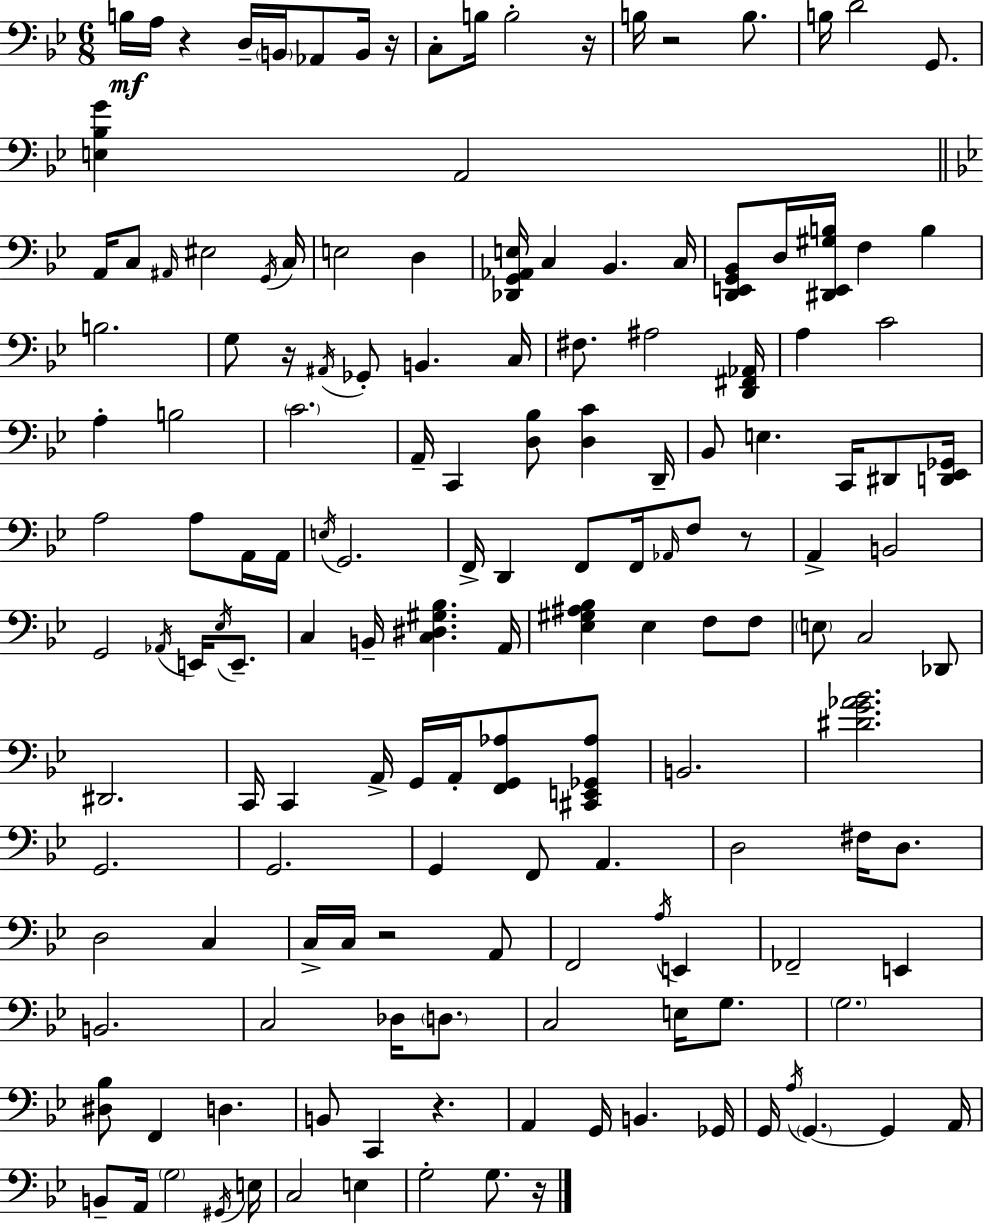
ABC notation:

X:1
T:
M:6/8
L:1/8
K:Bb clef=bass
!mf!=B,/2 A,/2 z2 !tenuto!D,/2 =B,,/2 _A,, =B,,/2 z/2 | .C, =B,/2 .=B,4 z/2 | =B,/2 z4 =B,3/2 | =B,/2 D4 G,,3/2 |
[=E,B,G]2 A,,4 ||
K:Bb clef=bass
A,,/2 C, {^A,,/2} ^E,4 {/G,,/2} C,/2 | =E,4 D,2 | [_D,,G,,_A,,=E,]/2 C,2 B,,3 C,/2 | [D,,=E,,G,,B,,] D,/2 [^D,,=E,,^G,=B,]/2 F,2 =B,2 |
=B,6 | G, z/2 {/^A,,/2} ._G,, =B,,3 C,/2 | ^F,3/2 ^A,4 [D,,^F,,_A,,]/2 | A,2 C4 |
.A,2 =B,4 | C6 | !tenuto!A,,/2 C,,2 [D,B,] [D,C]2 !tenuto!D,,/2 | B,, =E,3 C,,/2 ^D,, [=D,,_E,,_G,,]/2 |
A,4 A, A,,/2 A,,/2 | {/=E,/2} G,,6 | !accent!F,,/2 D,,2 F,, F,,/2 {_A,,/2} F, z | !accent!A,,2 =B,,4 |
G,,4 {/_A,,/2} =E,,/2 {/_E,/2} !tenuto!=E,,3/2 | C,2 !tenuto!=B,,/2 [C,^D,^G,_B,]3 A,,/2 | [E,^G,^A,B,]2 E,2 F, F, | =E, C,4 _D,, |
^D,,6 | C,,/2 C,,2 !accent!A,,/2 G,,/2 .A,,/2 [F,,G,,_A,] [^C,,=E,,_G,,_A,] | =B,,6 | [^DG_AB]6 |
G,,6 | G,,6 | G,,2 F,, A,,3 | D,4 ^F,/2 D,3/2 |
D,4 C,2 | !accent!C,/2 C,/2 z4 A,, | F,,4 {/A,/2} =E,,2 | !tenuto!_F,,4 =E,,2 |
=B,,6 | C,4 _D,/2 =D,3/2 | C,4 =E,/2 G,3/2 | G,6 |
[^D,B,] F,,2 =D,3 | =B,, C,,2 z3 | A,,2 G,,/2 =B,,3 _G,,/2 | G,,/2 {/A,/2} G,,3- G,,2 A,,/2 |
!tenuto!=B,, A,,/2 G,4 {/^G,,/2} =E,/2 | C,4 =E,2 | .G,4 G,3/2 z/2 |]